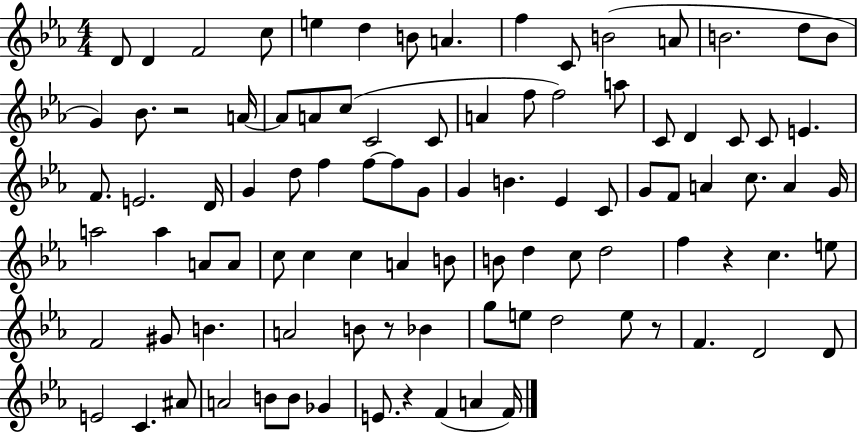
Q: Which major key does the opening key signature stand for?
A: Eb major